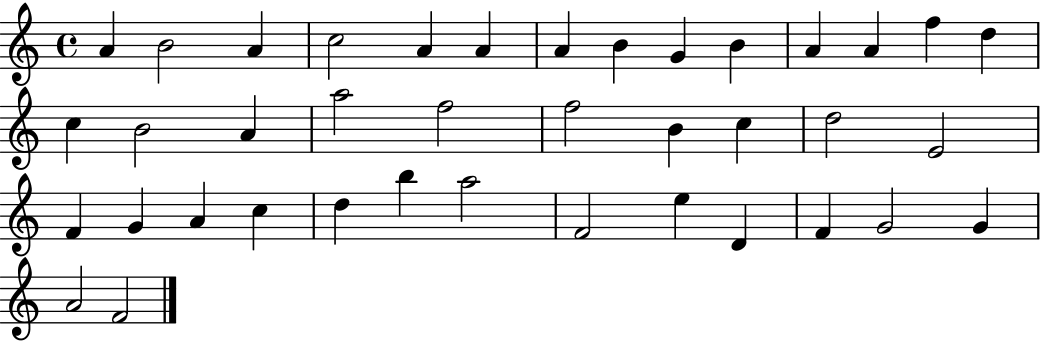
A4/q B4/h A4/q C5/h A4/q A4/q A4/q B4/q G4/q B4/q A4/q A4/q F5/q D5/q C5/q B4/h A4/q A5/h F5/h F5/h B4/q C5/q D5/h E4/h F4/q G4/q A4/q C5/q D5/q B5/q A5/h F4/h E5/q D4/q F4/q G4/h G4/q A4/h F4/h